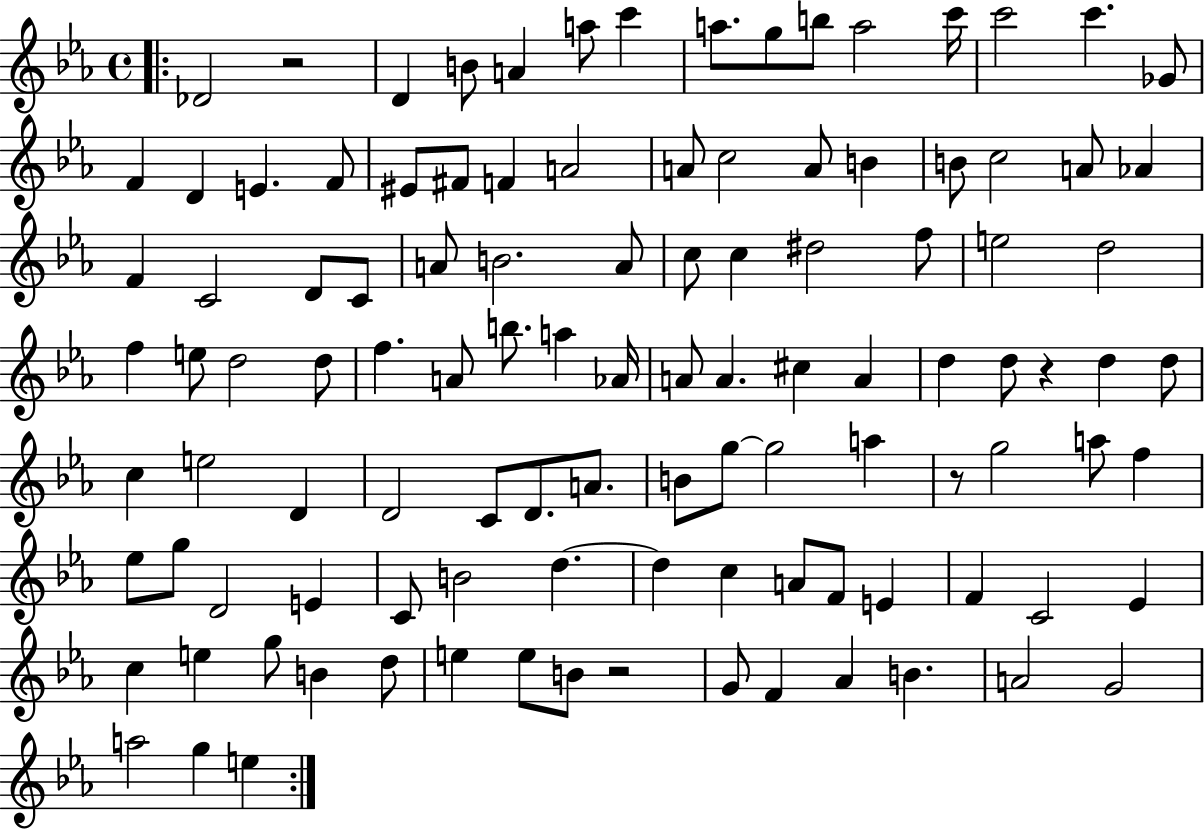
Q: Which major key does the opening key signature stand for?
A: Eb major